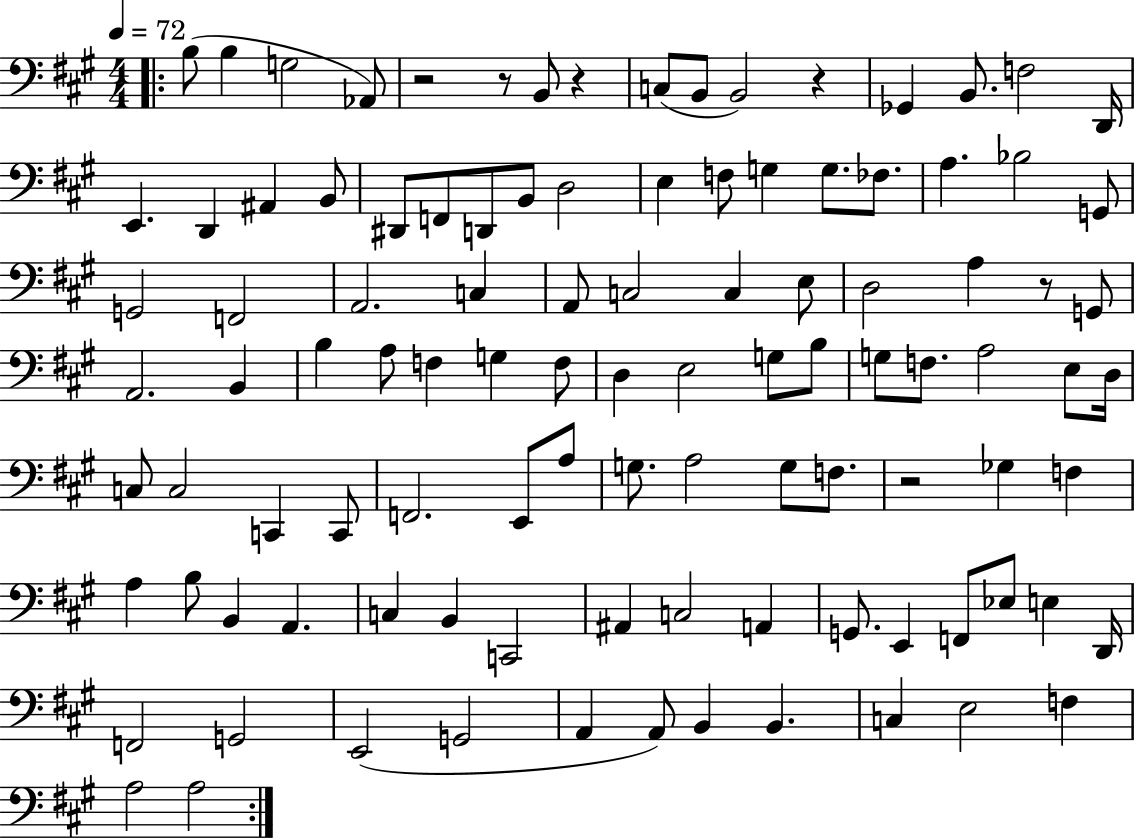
X:1
T:
M:4/4
L:1/8
Q:1/4=72
K:A clef=bass
|: (B, B,2 =G,4 _A,,) | z4 z B,, z2 | (=C, B,, B,,4) z2 | _G,,2 B,,3/2 =F,4 D,,/2 |
E,,3 D,,2 ^A,,2 B,, | ^D,, =F,, =D,, B,, =D,4 | E,2 =F, =G,2 =G,3/2 _F,3/2 | A,3 _B,4 =G,, |
=G,,4 =F,,4 | A,,6 =C,2 | A,, =C,4 =C,2 E, | D,4 A,2 z =G,, |
A,,6 B,,2 | B,2 A, =F,2 =G,2 =F, | D,2 E,4 =G, B, | =G, =F,3/2 A,4 E, D,/2 |
=C, =C,4 =C,,2 =C,, | =F,,6 E,, A, | =G,3/2 A,4 =G, =F,3/2 | z4 _G,2 =F,2 |
A,2 B, B,,2 A,,3 | =C,2 B,,2 =C,,4 | ^A,,2 =C,4 =A,,2 | =G,,3/2 E,,2 =F,, _E, =E,2 D,,/2 |
=F,,4 =G,,4 | (E,,4 =G,,4 | A,,2 A,,) B,,2 B,,3 | =C,2 E,4 =F,2 |
A,4 A,4 :|